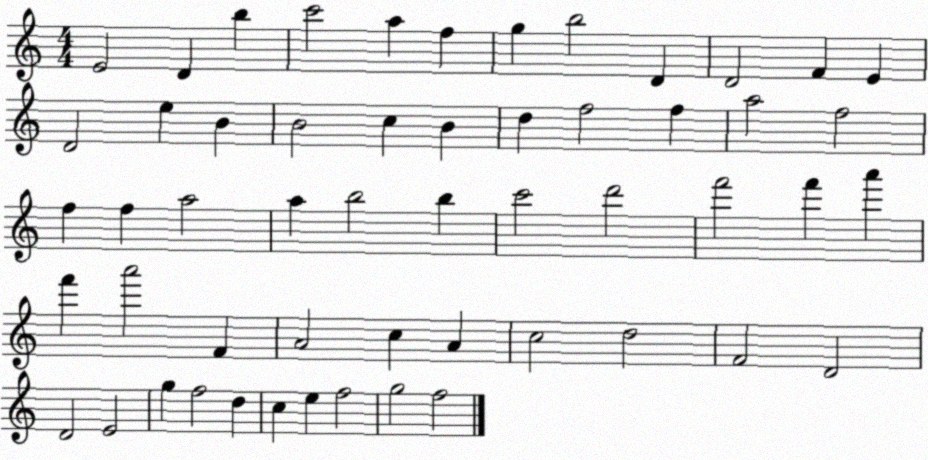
X:1
T:
M:4/4
L:1/8
K:C
E4 D2 b2 | c'4 a2 f2 | g2 b4 D2 | D4 F2 E2 |
D4 e2 B2 | B4 c2 B2 | d2 f4 f2 | a4 f4 |
f2 f2 a4 | a2 b4 b2 | c'4 d'4 | f'4 f'2 a'2 |
f'2 a'4 F2 | A4 c2 A2 | c4 d4 | F4 D4 |
D4 E4 | g2 f4 d2 | c2 e2 f4 | g4 f4 |]